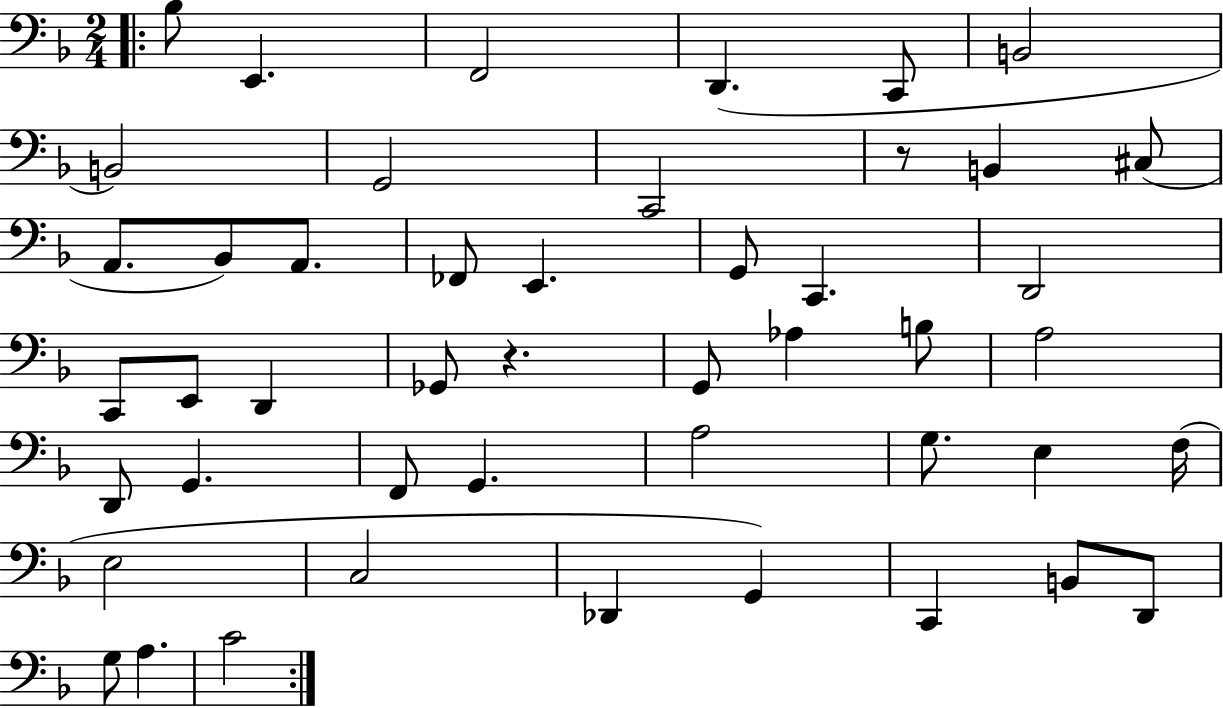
Bb3/e E2/q. F2/h D2/q. C2/e B2/h B2/h G2/h C2/h R/e B2/q C#3/e A2/e. Bb2/e A2/e. Fb2/e E2/q. G2/e C2/q. D2/h C2/e E2/e D2/q Gb2/e R/q. G2/e Ab3/q B3/e A3/h D2/e G2/q. F2/e G2/q. A3/h G3/e. E3/q F3/s E3/h C3/h Db2/q G2/q C2/q B2/e D2/e G3/e A3/q. C4/h